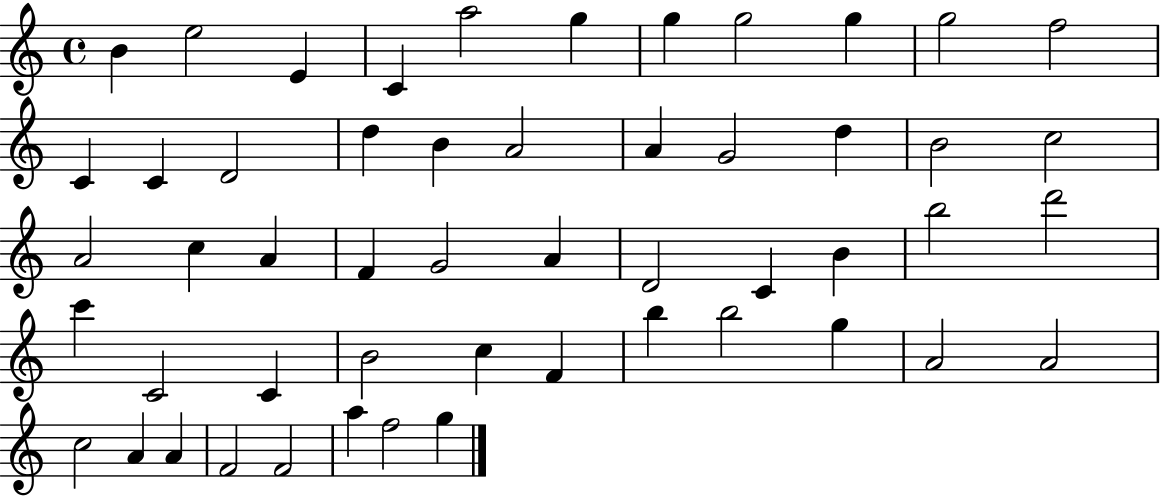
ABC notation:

X:1
T:
M:C
L:1/8
K:C
B2 e4 E2 | C2 a4 g2 | g2 g4 g2 | g4 f4 |
C2 C2 D4 | d2 B2 A4 | A2 G4 d2 | B4 c4 |
A4 c2 A2 | F2 G4 A2 | D4 C2 B2 | b4 d'4 |
c'2 C4 C2 | B4 c2 F2 | b2 b4 g2 | A4 A4 |
c4 A2 A2 | F4 F4 | a2 f4 g2 |]